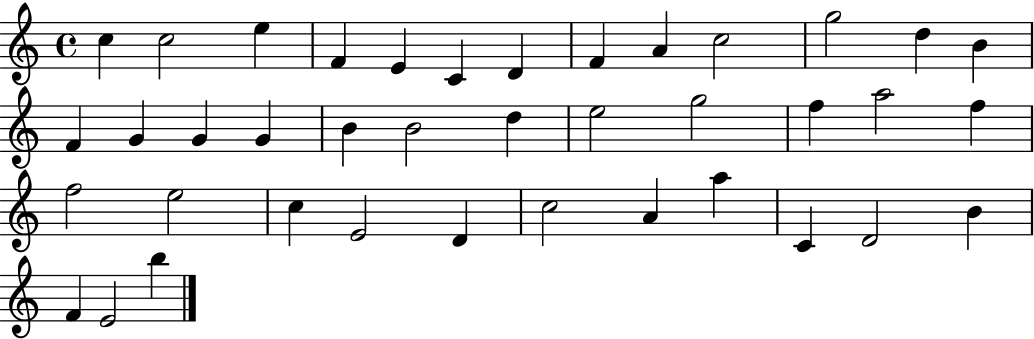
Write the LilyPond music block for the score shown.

{
  \clef treble
  \time 4/4
  \defaultTimeSignature
  \key c \major
  c''4 c''2 e''4 | f'4 e'4 c'4 d'4 | f'4 a'4 c''2 | g''2 d''4 b'4 | \break f'4 g'4 g'4 g'4 | b'4 b'2 d''4 | e''2 g''2 | f''4 a''2 f''4 | \break f''2 e''2 | c''4 e'2 d'4 | c''2 a'4 a''4 | c'4 d'2 b'4 | \break f'4 e'2 b''4 | \bar "|."
}